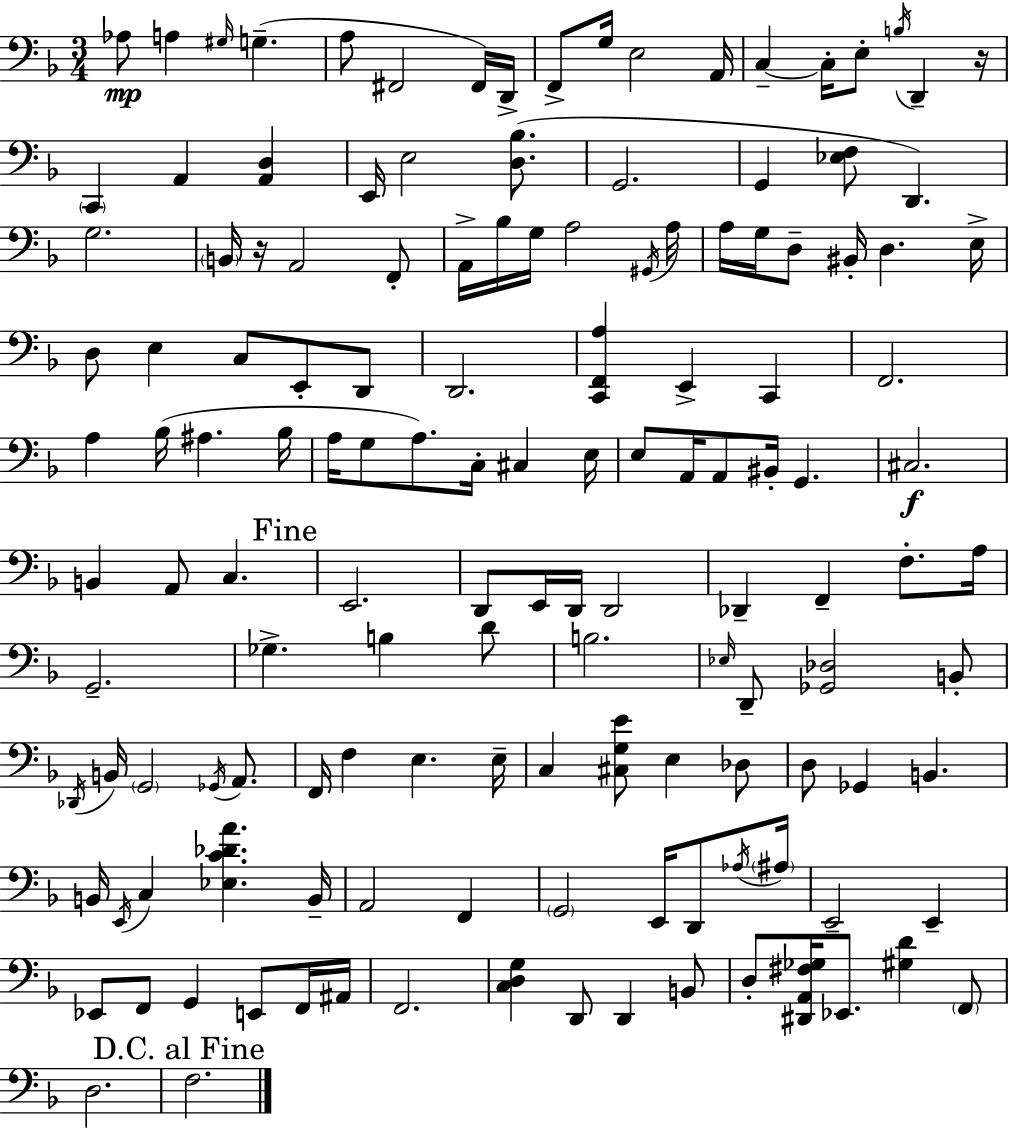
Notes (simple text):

Ab3/e A3/q {G#3/s} G3/q. A3/e F#2/h F#2/s D2/s F2/e G3/s E3/h A2/s C3/q C3/s E3/e {B3/s} D2/q R/s C2/q A2/q [A2,D3]/q E2/s E3/h [D3,Bb3]/e. G2/h. G2/q [Eb3,F3]/e D2/q. G3/h. B2/s R/s A2/h F2/e A2/s Bb3/s G3/s A3/h {G#2/s} A3/s A3/s G3/s D3/e B#2/s D3/q. E3/s D3/e E3/q C3/e E2/e D2/e D2/h. [C2,F2,A3]/q E2/q C2/q F2/h. A3/q Bb3/s A#3/q. Bb3/s A3/s G3/e A3/e. C3/s C#3/q E3/s E3/e A2/s A2/e B#2/s G2/q. C#3/h. B2/q A2/e C3/q. E2/h. D2/e E2/s D2/s D2/h Db2/q F2/q F3/e. A3/s G2/h. Gb3/q. B3/q D4/e B3/h. {Eb3/s} D2/e [Gb2,Db3]/h B2/e {Db2/s} B2/s G2/h {Gb2/s} A2/e. F2/s F3/q E3/q. E3/s C3/q [C#3,G3,E4]/e E3/q Db3/e D3/e Gb2/q B2/q. B2/s {E2/s} C3/q [Eb3,C4,Db4,A4]/q. B2/s A2/h F2/q G2/h E2/s D2/e {Ab3/s} A#3/s E2/h E2/q Eb2/e F2/e G2/q E2/e F2/s A#2/s F2/h. [C3,D3,G3]/q D2/e D2/q B2/e D3/e [D#2,A2,F#3,Gb3]/s Eb2/e. [G#3,D4]/q F2/e D3/h. F3/h.